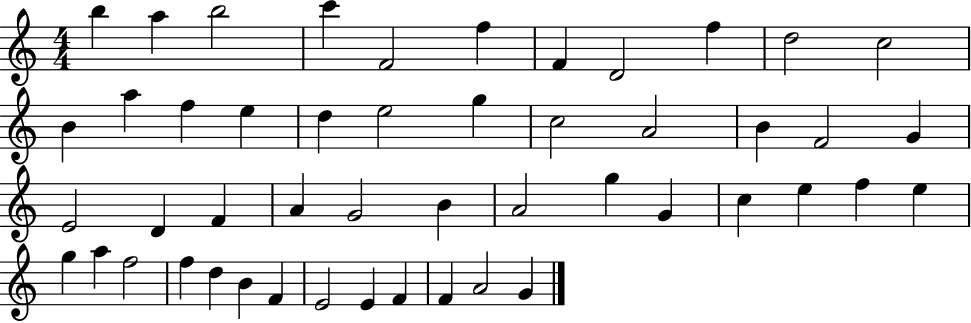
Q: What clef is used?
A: treble